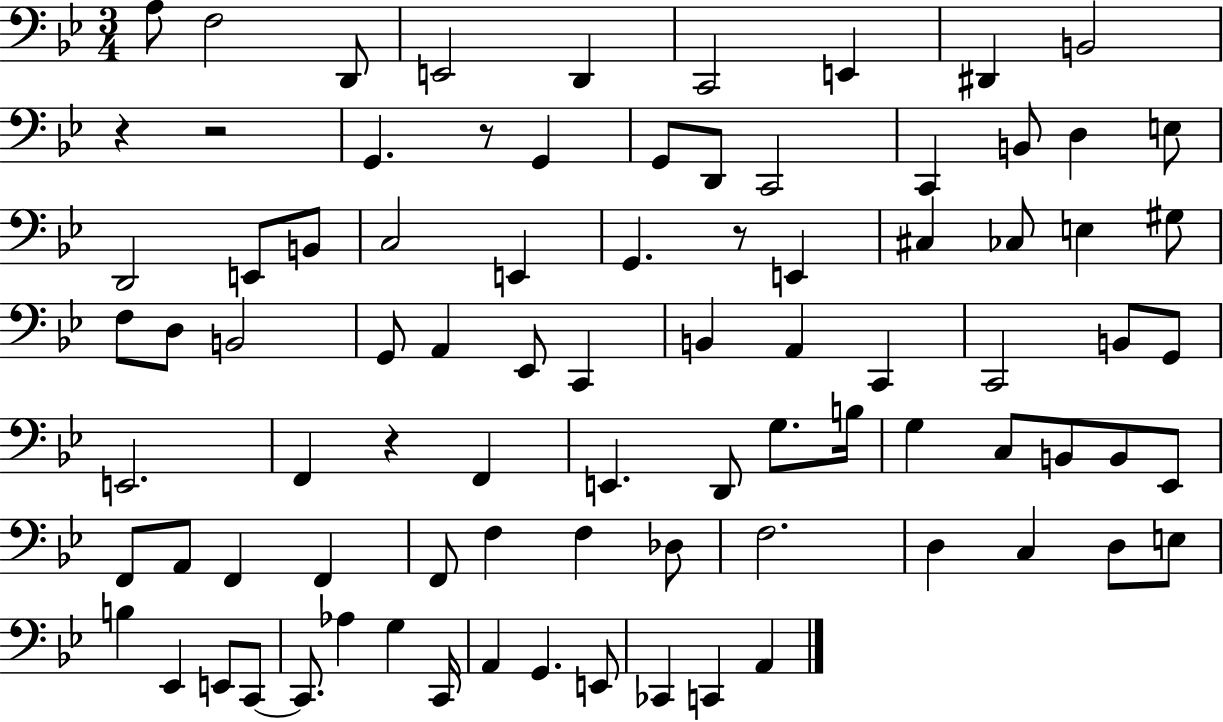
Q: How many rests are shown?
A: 5